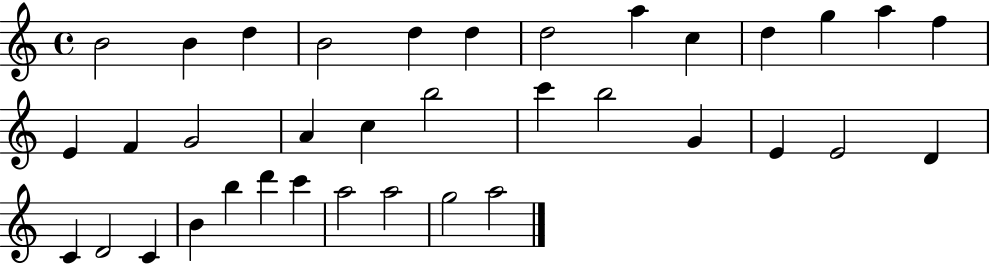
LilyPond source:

{
  \clef treble
  \time 4/4
  \defaultTimeSignature
  \key c \major
  b'2 b'4 d''4 | b'2 d''4 d''4 | d''2 a''4 c''4 | d''4 g''4 a''4 f''4 | \break e'4 f'4 g'2 | a'4 c''4 b''2 | c'''4 b''2 g'4 | e'4 e'2 d'4 | \break c'4 d'2 c'4 | b'4 b''4 d'''4 c'''4 | a''2 a''2 | g''2 a''2 | \break \bar "|."
}